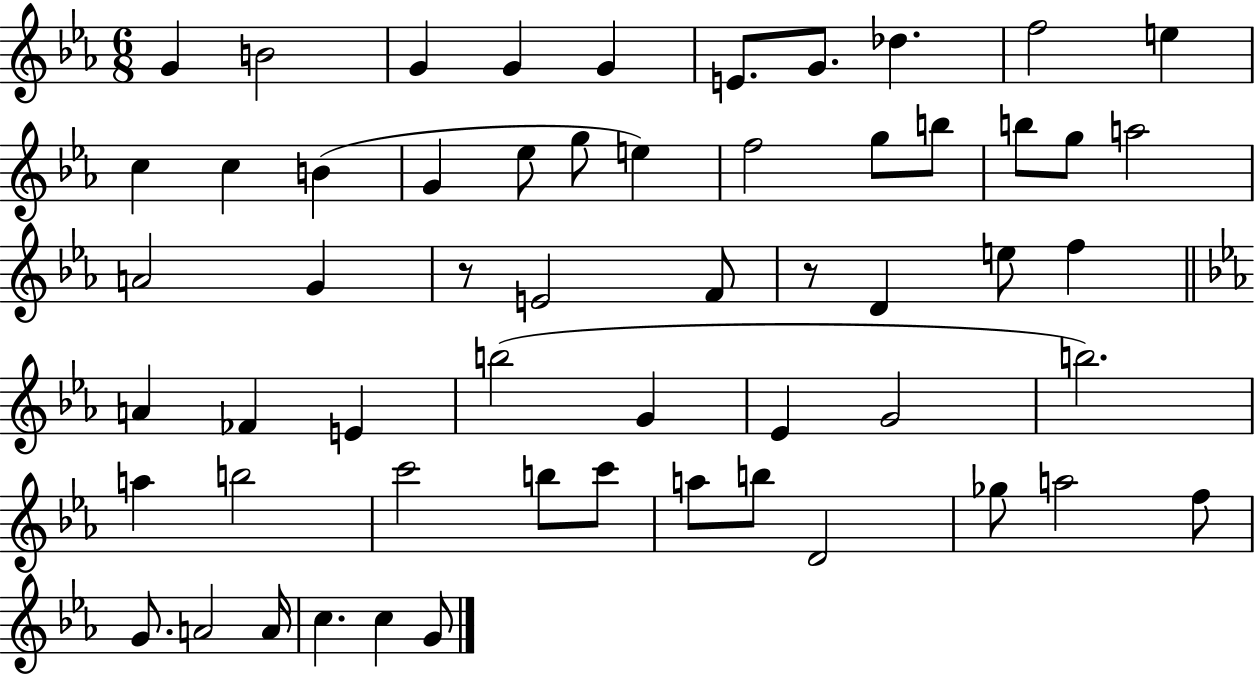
X:1
T:
M:6/8
L:1/8
K:Eb
G2 =B4 | G2 G2 G2 | =E3/2 G3/2 _d3 | f4 =e2 |
c2 c2 (=B2 | G2 e g =e2) | f4 g =b | =b g =a4 |
=A4 G2 | z =E4 F | z D2 =e f2 ||
K:Cm
=A2 _F2 =E2 | (=b4 G2 | E2 G4 | =b6) |
=a2 =b4 | c'4 =b c' | =a =b D4 | _g =a4 f |
G3/2 =A4 =A/2 | c3 c2 G |]